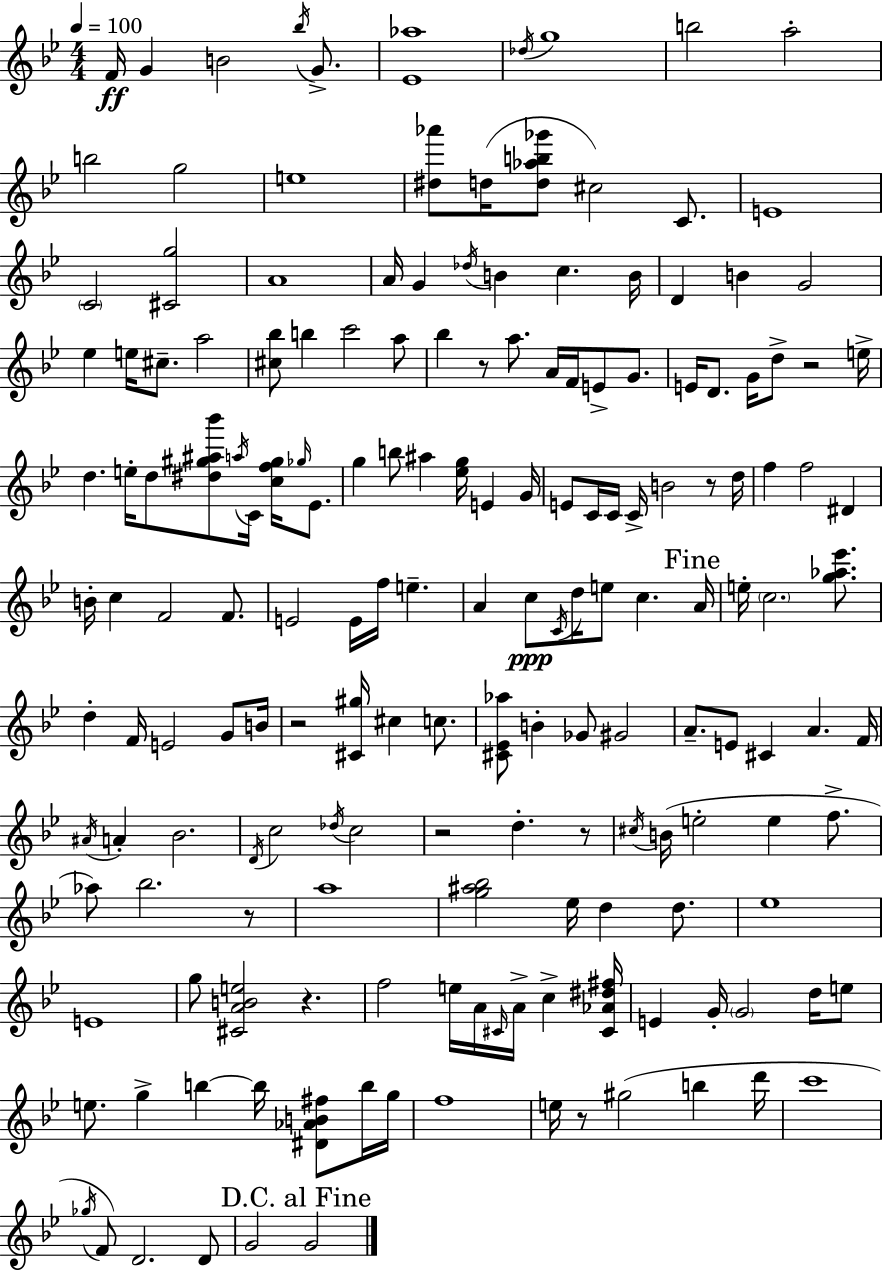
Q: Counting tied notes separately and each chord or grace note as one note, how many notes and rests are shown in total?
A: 173